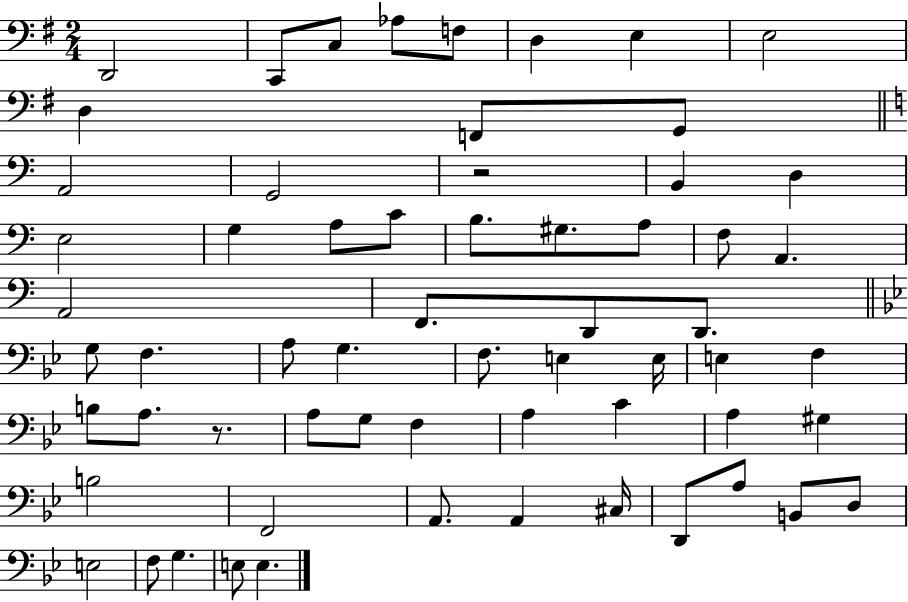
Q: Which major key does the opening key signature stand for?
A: G major